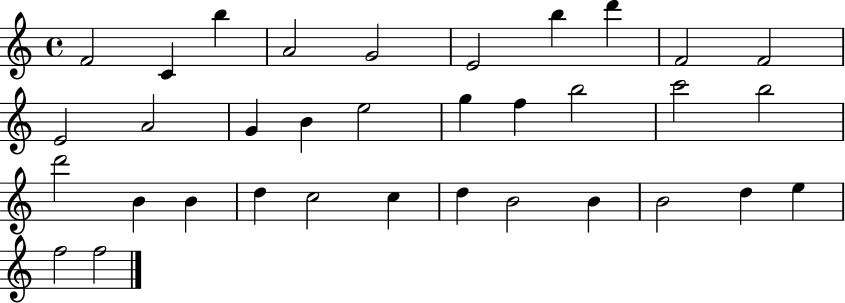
{
  \clef treble
  \time 4/4
  \defaultTimeSignature
  \key c \major
  f'2 c'4 b''4 | a'2 g'2 | e'2 b''4 d'''4 | f'2 f'2 | \break e'2 a'2 | g'4 b'4 e''2 | g''4 f''4 b''2 | c'''2 b''2 | \break d'''2 b'4 b'4 | d''4 c''2 c''4 | d''4 b'2 b'4 | b'2 d''4 e''4 | \break f''2 f''2 | \bar "|."
}